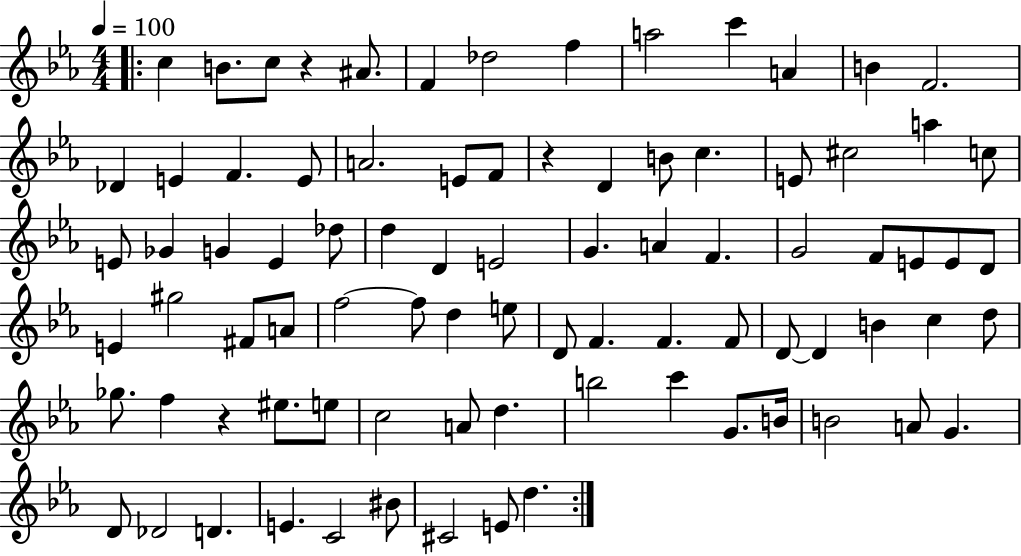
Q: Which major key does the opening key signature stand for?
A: Eb major